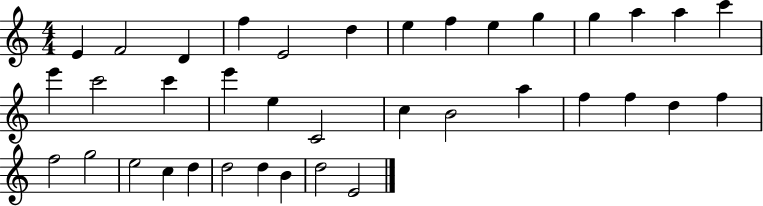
E4/q F4/h D4/q F5/q E4/h D5/q E5/q F5/q E5/q G5/q G5/q A5/q A5/q C6/q E6/q C6/h C6/q E6/q E5/q C4/h C5/q B4/h A5/q F5/q F5/q D5/q F5/q F5/h G5/h E5/h C5/q D5/q D5/h D5/q B4/q D5/h E4/h